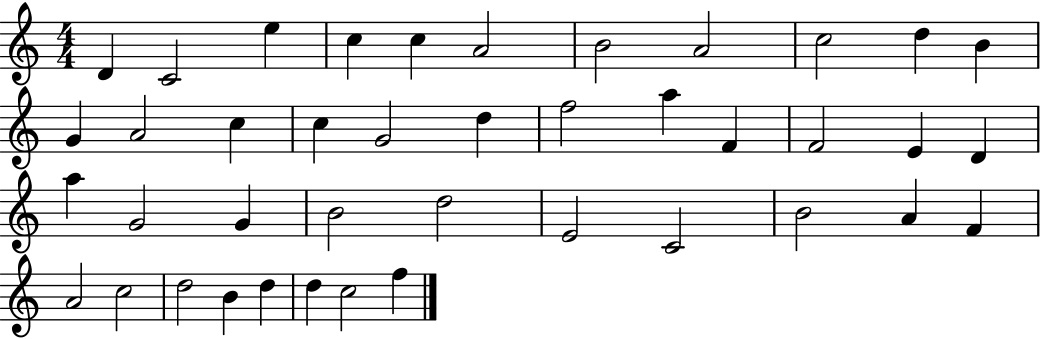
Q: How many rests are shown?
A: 0